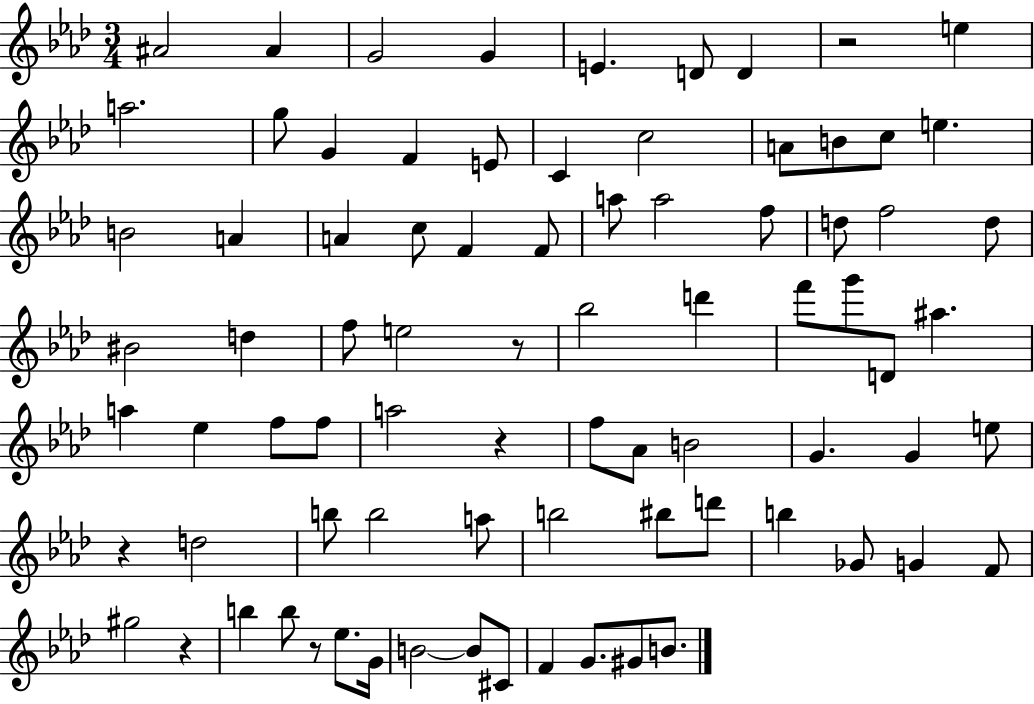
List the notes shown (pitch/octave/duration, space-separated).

A#4/h A#4/q G4/h G4/q E4/q. D4/e D4/q R/h E5/q A5/h. G5/e G4/q F4/q E4/e C4/q C5/h A4/e B4/e C5/e E5/q. B4/h A4/q A4/q C5/e F4/q F4/e A5/e A5/h F5/e D5/e F5/h D5/e B#4/h D5/q F5/e E5/h R/e Bb5/h D6/q F6/e G6/e D4/e A#5/q. A5/q Eb5/q F5/e F5/e A5/h R/q F5/e Ab4/e B4/h G4/q. G4/q E5/e R/q D5/h B5/e B5/h A5/e B5/h B#5/e D6/e B5/q Gb4/e G4/q F4/e G#5/h R/q B5/q B5/e R/e Eb5/e. G4/s B4/h B4/e C#4/e F4/q G4/e. G#4/e B4/e.